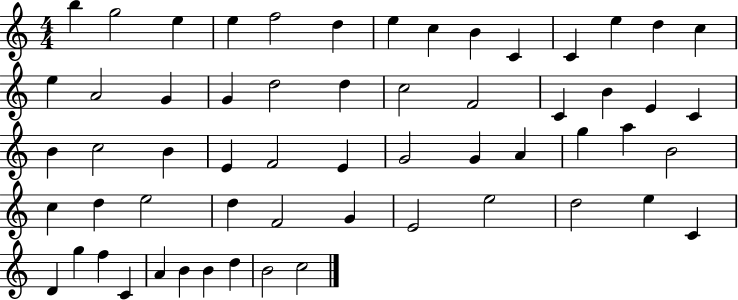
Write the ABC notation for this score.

X:1
T:
M:4/4
L:1/8
K:C
b2 g4 e2 | e2 f4 d2 | e2 c2 B2 C2 | C2 e2 d2 c2 |
e2 A4 G2 | G2 d4 d2 | c4 F4 | C2 B2 E2 C2 |
B2 c4 B2 | E2 F4 E2 | G4 G2 A2 | g2 a2 B4 |
c2 d2 e4 | d2 F4 G2 | E4 e4 | d4 e2 C2 |
D2 g2 f2 C2 | A2 B2 B2 d2 | B4 c4 |]